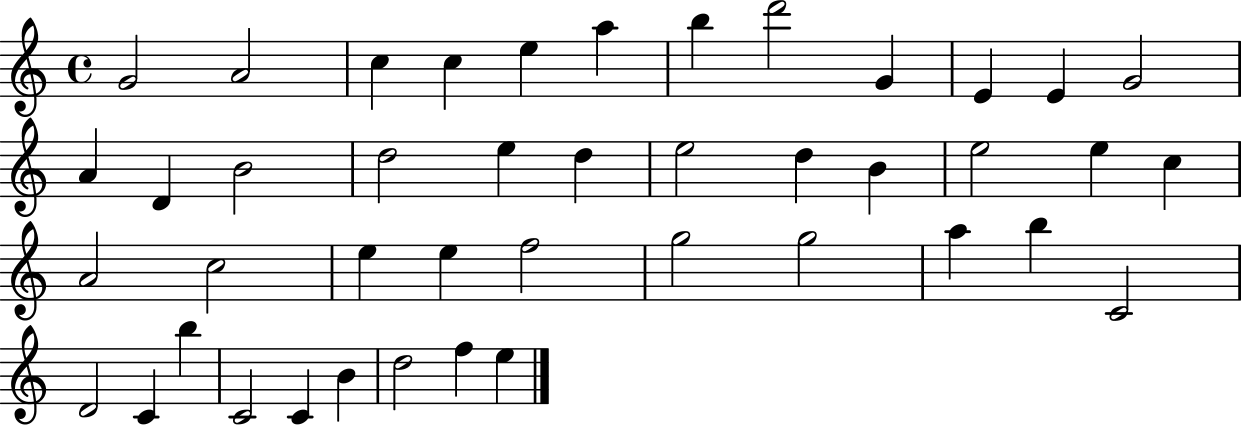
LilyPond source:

{
  \clef treble
  \time 4/4
  \defaultTimeSignature
  \key c \major
  g'2 a'2 | c''4 c''4 e''4 a''4 | b''4 d'''2 g'4 | e'4 e'4 g'2 | \break a'4 d'4 b'2 | d''2 e''4 d''4 | e''2 d''4 b'4 | e''2 e''4 c''4 | \break a'2 c''2 | e''4 e''4 f''2 | g''2 g''2 | a''4 b''4 c'2 | \break d'2 c'4 b''4 | c'2 c'4 b'4 | d''2 f''4 e''4 | \bar "|."
}